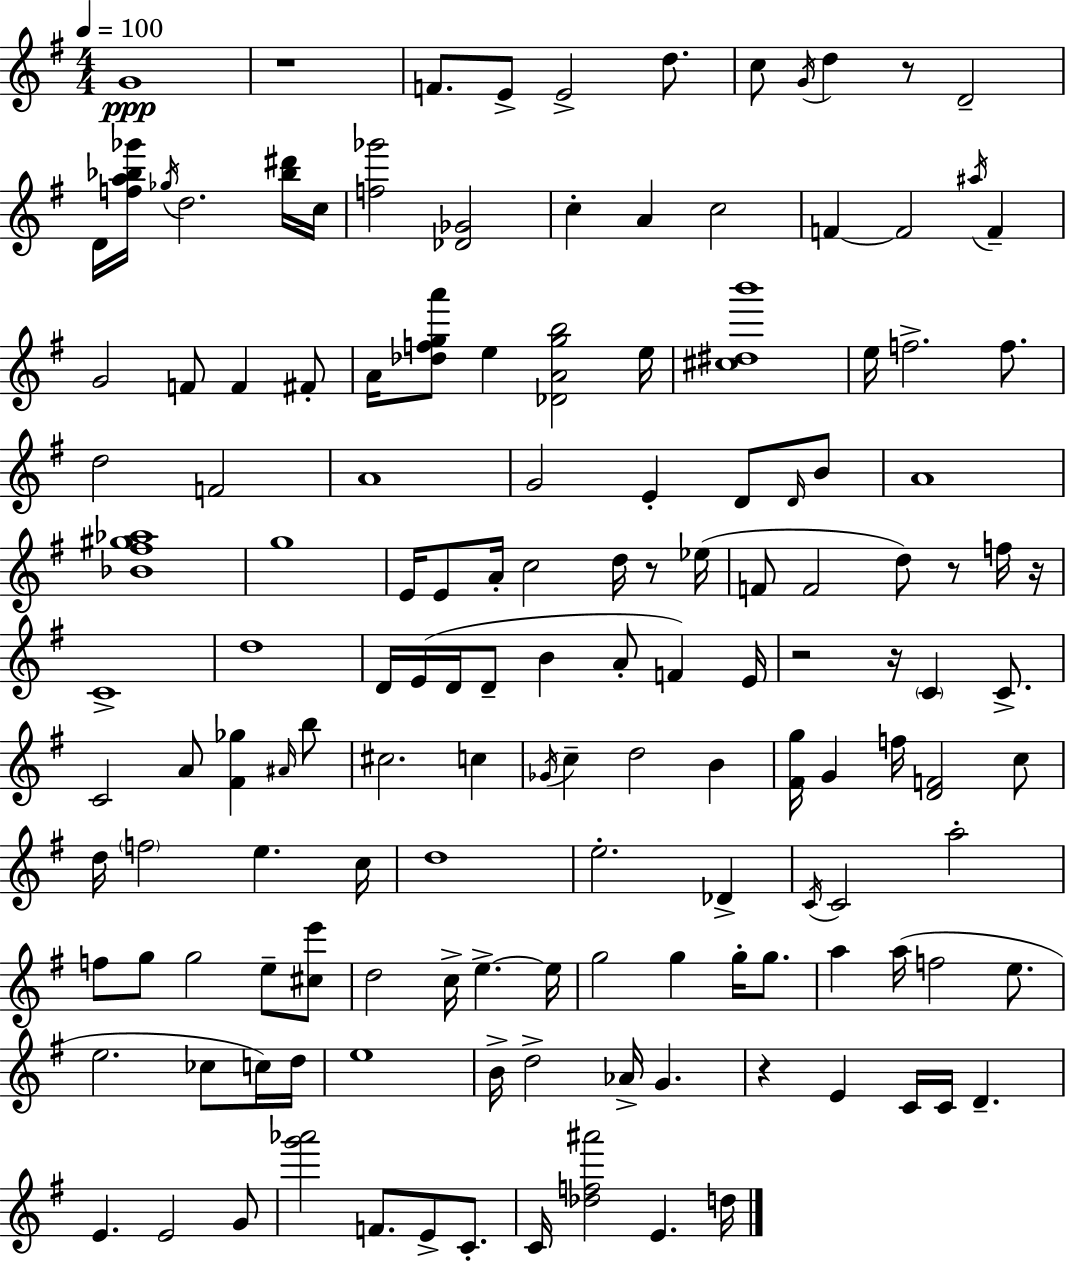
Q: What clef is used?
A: treble